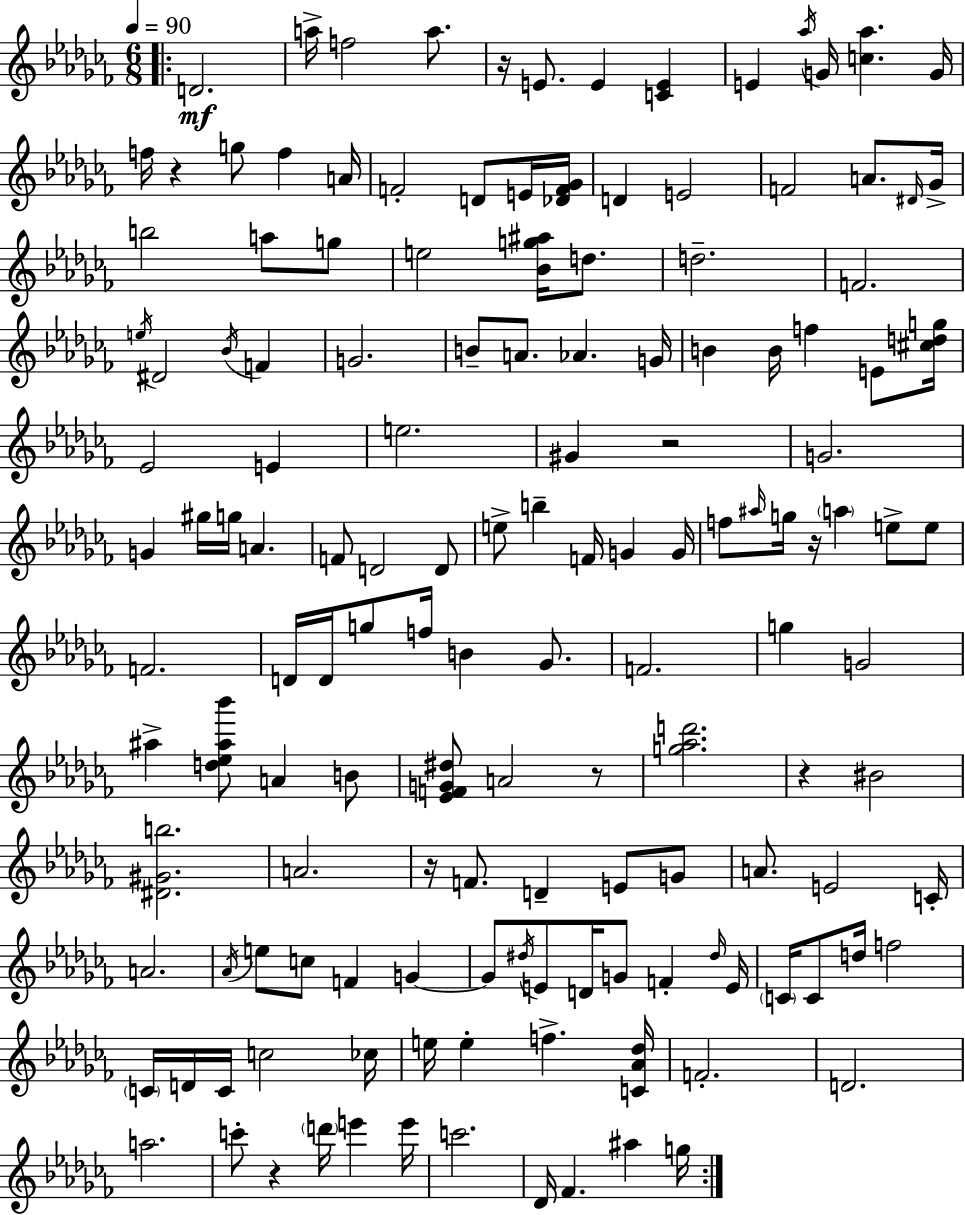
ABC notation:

X:1
T:
M:6/8
L:1/8
Q:1/4=90
K:Abm
|: !mf!=D6 | !accent!=a/2 =f4 =a3/2 | z/2 =E3/2 =E2 [=C=E]2 | =E2 {/a/2} =G/2 [=ca]3 =G/2 |
=f/2 z2 =g =f2 =A/2 | .=F4 =D =E/2 [_D=FG]/2 | =D2 =E4 | =F4 =A3/2 {^D/2} !accent!G/2 |
=b4 =a =g | =e4 [B=g^a]/2 =d3/2 | !tenuto!=d6 | =F6 |
{/=e/2} ^D4 {/B/2} =F2 | =G6 | !tenuto!=B =A3/2 _A3 =G/2 | =B2 =B/2 =f2 =E [^c=d=g]/2 |
E4 =E2 | =e6 | ^G2 z4 | =G6 |
=G2 ^g/2 =g/2 =A3 | =F =D4 =D | !accent!=e !tenuto!=b2 =F/2 =G2 =G/2 | =f {^a/2} =g/2 z/2 =a2 !accent!=e =e |
=F6 | =D/2 =D/2 =g =f/2 =B2 _G3/2 | =F6 | =g2 =G4 |
!accent!^a2 [=de^ab'] =A2 =B | [E=F=G^d] =A4 z | [=ga=d']6 | z2 ^B4 |
[^D^G=b]6 | =A6 | z/2 =F3/2 !tenuto!=D2 =E =G | =A3/2 =E4 .=C/2 |
=A6 | {/A/2} =e =c =F2 =G2- | =G {/^d/2} =E =D/2 =G .=F2 {^d/2} =E/2 | =C/2 =C =d/2 =f4 |
=C/2 =D/2 =C/2 =c4 _c/2 | =e/2 .=e2 !accent!=f3 [=CAd]/2 | .=F6 | =D6 |
=a6 | .=c' z2 =d'/2 =e'2 =e'/2 | =c'6 | D/2 F3 ^a2 =g/2 :|